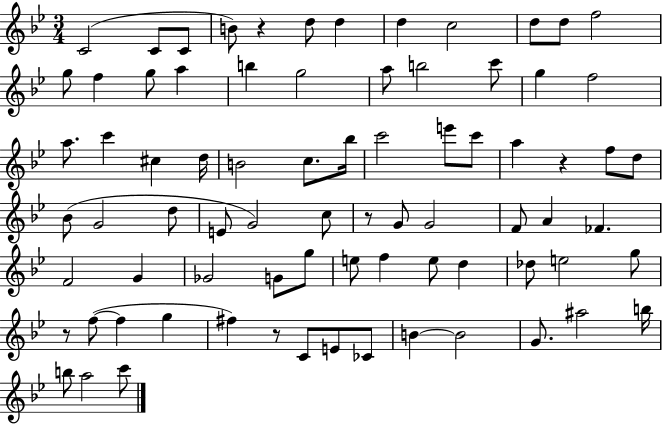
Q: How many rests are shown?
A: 5